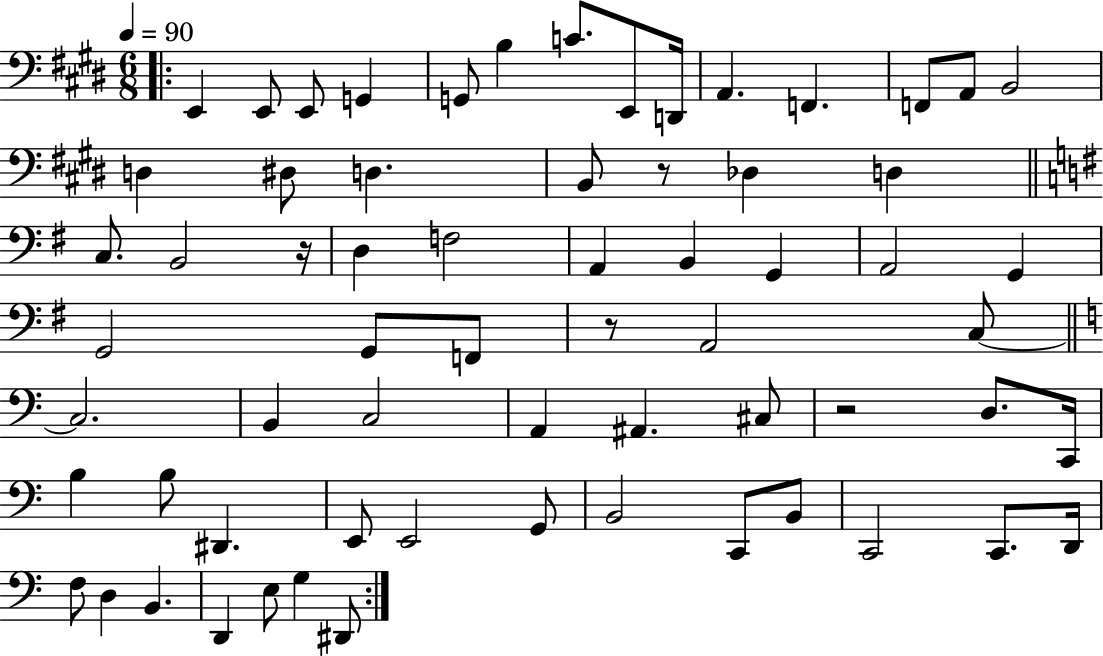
E2/q E2/e E2/e G2/q G2/e B3/q C4/e. E2/e D2/s A2/q. F2/q. F2/e A2/e B2/h D3/q D#3/e D3/q. B2/e R/e Db3/q D3/q C3/e. B2/h R/s D3/q F3/h A2/q B2/q G2/q A2/h G2/q G2/h G2/e F2/e R/e A2/h C3/e C3/h. B2/q C3/h A2/q A#2/q. C#3/e R/h D3/e. C2/s B3/q B3/e D#2/q. E2/e E2/h G2/e B2/h C2/e B2/e C2/h C2/e. D2/s F3/e D3/q B2/q. D2/q E3/e G3/q D#2/e